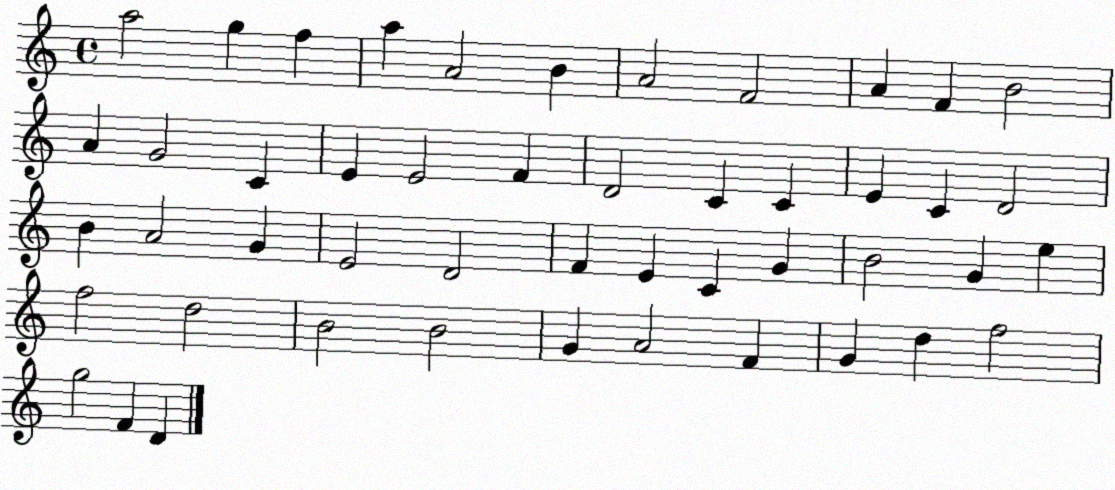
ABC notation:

X:1
T:
M:C
L:1/8
K:C
a4 g2 f2 | a2 A4 B2 | A4 F4 | A2 F2 B4 |
A2 G4 C2 | E2 E4 F2 | D4 C2 C2 | E2 C2 D4 |
B2 A4 G2 | E4 D4 | F2 E2 C2 G2 | B4 G2 e2 |
f4 d4 | B4 B4 | G2 A4 F2 | G2 d2 f4 |
g4 F2 D2 |]